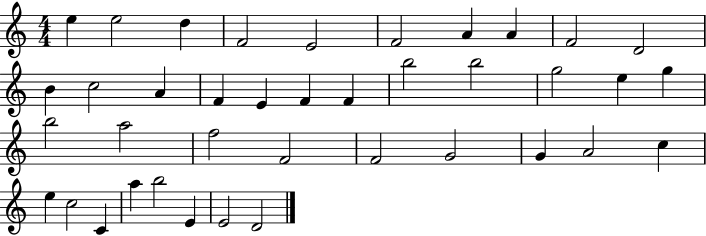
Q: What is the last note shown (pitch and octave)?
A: D4